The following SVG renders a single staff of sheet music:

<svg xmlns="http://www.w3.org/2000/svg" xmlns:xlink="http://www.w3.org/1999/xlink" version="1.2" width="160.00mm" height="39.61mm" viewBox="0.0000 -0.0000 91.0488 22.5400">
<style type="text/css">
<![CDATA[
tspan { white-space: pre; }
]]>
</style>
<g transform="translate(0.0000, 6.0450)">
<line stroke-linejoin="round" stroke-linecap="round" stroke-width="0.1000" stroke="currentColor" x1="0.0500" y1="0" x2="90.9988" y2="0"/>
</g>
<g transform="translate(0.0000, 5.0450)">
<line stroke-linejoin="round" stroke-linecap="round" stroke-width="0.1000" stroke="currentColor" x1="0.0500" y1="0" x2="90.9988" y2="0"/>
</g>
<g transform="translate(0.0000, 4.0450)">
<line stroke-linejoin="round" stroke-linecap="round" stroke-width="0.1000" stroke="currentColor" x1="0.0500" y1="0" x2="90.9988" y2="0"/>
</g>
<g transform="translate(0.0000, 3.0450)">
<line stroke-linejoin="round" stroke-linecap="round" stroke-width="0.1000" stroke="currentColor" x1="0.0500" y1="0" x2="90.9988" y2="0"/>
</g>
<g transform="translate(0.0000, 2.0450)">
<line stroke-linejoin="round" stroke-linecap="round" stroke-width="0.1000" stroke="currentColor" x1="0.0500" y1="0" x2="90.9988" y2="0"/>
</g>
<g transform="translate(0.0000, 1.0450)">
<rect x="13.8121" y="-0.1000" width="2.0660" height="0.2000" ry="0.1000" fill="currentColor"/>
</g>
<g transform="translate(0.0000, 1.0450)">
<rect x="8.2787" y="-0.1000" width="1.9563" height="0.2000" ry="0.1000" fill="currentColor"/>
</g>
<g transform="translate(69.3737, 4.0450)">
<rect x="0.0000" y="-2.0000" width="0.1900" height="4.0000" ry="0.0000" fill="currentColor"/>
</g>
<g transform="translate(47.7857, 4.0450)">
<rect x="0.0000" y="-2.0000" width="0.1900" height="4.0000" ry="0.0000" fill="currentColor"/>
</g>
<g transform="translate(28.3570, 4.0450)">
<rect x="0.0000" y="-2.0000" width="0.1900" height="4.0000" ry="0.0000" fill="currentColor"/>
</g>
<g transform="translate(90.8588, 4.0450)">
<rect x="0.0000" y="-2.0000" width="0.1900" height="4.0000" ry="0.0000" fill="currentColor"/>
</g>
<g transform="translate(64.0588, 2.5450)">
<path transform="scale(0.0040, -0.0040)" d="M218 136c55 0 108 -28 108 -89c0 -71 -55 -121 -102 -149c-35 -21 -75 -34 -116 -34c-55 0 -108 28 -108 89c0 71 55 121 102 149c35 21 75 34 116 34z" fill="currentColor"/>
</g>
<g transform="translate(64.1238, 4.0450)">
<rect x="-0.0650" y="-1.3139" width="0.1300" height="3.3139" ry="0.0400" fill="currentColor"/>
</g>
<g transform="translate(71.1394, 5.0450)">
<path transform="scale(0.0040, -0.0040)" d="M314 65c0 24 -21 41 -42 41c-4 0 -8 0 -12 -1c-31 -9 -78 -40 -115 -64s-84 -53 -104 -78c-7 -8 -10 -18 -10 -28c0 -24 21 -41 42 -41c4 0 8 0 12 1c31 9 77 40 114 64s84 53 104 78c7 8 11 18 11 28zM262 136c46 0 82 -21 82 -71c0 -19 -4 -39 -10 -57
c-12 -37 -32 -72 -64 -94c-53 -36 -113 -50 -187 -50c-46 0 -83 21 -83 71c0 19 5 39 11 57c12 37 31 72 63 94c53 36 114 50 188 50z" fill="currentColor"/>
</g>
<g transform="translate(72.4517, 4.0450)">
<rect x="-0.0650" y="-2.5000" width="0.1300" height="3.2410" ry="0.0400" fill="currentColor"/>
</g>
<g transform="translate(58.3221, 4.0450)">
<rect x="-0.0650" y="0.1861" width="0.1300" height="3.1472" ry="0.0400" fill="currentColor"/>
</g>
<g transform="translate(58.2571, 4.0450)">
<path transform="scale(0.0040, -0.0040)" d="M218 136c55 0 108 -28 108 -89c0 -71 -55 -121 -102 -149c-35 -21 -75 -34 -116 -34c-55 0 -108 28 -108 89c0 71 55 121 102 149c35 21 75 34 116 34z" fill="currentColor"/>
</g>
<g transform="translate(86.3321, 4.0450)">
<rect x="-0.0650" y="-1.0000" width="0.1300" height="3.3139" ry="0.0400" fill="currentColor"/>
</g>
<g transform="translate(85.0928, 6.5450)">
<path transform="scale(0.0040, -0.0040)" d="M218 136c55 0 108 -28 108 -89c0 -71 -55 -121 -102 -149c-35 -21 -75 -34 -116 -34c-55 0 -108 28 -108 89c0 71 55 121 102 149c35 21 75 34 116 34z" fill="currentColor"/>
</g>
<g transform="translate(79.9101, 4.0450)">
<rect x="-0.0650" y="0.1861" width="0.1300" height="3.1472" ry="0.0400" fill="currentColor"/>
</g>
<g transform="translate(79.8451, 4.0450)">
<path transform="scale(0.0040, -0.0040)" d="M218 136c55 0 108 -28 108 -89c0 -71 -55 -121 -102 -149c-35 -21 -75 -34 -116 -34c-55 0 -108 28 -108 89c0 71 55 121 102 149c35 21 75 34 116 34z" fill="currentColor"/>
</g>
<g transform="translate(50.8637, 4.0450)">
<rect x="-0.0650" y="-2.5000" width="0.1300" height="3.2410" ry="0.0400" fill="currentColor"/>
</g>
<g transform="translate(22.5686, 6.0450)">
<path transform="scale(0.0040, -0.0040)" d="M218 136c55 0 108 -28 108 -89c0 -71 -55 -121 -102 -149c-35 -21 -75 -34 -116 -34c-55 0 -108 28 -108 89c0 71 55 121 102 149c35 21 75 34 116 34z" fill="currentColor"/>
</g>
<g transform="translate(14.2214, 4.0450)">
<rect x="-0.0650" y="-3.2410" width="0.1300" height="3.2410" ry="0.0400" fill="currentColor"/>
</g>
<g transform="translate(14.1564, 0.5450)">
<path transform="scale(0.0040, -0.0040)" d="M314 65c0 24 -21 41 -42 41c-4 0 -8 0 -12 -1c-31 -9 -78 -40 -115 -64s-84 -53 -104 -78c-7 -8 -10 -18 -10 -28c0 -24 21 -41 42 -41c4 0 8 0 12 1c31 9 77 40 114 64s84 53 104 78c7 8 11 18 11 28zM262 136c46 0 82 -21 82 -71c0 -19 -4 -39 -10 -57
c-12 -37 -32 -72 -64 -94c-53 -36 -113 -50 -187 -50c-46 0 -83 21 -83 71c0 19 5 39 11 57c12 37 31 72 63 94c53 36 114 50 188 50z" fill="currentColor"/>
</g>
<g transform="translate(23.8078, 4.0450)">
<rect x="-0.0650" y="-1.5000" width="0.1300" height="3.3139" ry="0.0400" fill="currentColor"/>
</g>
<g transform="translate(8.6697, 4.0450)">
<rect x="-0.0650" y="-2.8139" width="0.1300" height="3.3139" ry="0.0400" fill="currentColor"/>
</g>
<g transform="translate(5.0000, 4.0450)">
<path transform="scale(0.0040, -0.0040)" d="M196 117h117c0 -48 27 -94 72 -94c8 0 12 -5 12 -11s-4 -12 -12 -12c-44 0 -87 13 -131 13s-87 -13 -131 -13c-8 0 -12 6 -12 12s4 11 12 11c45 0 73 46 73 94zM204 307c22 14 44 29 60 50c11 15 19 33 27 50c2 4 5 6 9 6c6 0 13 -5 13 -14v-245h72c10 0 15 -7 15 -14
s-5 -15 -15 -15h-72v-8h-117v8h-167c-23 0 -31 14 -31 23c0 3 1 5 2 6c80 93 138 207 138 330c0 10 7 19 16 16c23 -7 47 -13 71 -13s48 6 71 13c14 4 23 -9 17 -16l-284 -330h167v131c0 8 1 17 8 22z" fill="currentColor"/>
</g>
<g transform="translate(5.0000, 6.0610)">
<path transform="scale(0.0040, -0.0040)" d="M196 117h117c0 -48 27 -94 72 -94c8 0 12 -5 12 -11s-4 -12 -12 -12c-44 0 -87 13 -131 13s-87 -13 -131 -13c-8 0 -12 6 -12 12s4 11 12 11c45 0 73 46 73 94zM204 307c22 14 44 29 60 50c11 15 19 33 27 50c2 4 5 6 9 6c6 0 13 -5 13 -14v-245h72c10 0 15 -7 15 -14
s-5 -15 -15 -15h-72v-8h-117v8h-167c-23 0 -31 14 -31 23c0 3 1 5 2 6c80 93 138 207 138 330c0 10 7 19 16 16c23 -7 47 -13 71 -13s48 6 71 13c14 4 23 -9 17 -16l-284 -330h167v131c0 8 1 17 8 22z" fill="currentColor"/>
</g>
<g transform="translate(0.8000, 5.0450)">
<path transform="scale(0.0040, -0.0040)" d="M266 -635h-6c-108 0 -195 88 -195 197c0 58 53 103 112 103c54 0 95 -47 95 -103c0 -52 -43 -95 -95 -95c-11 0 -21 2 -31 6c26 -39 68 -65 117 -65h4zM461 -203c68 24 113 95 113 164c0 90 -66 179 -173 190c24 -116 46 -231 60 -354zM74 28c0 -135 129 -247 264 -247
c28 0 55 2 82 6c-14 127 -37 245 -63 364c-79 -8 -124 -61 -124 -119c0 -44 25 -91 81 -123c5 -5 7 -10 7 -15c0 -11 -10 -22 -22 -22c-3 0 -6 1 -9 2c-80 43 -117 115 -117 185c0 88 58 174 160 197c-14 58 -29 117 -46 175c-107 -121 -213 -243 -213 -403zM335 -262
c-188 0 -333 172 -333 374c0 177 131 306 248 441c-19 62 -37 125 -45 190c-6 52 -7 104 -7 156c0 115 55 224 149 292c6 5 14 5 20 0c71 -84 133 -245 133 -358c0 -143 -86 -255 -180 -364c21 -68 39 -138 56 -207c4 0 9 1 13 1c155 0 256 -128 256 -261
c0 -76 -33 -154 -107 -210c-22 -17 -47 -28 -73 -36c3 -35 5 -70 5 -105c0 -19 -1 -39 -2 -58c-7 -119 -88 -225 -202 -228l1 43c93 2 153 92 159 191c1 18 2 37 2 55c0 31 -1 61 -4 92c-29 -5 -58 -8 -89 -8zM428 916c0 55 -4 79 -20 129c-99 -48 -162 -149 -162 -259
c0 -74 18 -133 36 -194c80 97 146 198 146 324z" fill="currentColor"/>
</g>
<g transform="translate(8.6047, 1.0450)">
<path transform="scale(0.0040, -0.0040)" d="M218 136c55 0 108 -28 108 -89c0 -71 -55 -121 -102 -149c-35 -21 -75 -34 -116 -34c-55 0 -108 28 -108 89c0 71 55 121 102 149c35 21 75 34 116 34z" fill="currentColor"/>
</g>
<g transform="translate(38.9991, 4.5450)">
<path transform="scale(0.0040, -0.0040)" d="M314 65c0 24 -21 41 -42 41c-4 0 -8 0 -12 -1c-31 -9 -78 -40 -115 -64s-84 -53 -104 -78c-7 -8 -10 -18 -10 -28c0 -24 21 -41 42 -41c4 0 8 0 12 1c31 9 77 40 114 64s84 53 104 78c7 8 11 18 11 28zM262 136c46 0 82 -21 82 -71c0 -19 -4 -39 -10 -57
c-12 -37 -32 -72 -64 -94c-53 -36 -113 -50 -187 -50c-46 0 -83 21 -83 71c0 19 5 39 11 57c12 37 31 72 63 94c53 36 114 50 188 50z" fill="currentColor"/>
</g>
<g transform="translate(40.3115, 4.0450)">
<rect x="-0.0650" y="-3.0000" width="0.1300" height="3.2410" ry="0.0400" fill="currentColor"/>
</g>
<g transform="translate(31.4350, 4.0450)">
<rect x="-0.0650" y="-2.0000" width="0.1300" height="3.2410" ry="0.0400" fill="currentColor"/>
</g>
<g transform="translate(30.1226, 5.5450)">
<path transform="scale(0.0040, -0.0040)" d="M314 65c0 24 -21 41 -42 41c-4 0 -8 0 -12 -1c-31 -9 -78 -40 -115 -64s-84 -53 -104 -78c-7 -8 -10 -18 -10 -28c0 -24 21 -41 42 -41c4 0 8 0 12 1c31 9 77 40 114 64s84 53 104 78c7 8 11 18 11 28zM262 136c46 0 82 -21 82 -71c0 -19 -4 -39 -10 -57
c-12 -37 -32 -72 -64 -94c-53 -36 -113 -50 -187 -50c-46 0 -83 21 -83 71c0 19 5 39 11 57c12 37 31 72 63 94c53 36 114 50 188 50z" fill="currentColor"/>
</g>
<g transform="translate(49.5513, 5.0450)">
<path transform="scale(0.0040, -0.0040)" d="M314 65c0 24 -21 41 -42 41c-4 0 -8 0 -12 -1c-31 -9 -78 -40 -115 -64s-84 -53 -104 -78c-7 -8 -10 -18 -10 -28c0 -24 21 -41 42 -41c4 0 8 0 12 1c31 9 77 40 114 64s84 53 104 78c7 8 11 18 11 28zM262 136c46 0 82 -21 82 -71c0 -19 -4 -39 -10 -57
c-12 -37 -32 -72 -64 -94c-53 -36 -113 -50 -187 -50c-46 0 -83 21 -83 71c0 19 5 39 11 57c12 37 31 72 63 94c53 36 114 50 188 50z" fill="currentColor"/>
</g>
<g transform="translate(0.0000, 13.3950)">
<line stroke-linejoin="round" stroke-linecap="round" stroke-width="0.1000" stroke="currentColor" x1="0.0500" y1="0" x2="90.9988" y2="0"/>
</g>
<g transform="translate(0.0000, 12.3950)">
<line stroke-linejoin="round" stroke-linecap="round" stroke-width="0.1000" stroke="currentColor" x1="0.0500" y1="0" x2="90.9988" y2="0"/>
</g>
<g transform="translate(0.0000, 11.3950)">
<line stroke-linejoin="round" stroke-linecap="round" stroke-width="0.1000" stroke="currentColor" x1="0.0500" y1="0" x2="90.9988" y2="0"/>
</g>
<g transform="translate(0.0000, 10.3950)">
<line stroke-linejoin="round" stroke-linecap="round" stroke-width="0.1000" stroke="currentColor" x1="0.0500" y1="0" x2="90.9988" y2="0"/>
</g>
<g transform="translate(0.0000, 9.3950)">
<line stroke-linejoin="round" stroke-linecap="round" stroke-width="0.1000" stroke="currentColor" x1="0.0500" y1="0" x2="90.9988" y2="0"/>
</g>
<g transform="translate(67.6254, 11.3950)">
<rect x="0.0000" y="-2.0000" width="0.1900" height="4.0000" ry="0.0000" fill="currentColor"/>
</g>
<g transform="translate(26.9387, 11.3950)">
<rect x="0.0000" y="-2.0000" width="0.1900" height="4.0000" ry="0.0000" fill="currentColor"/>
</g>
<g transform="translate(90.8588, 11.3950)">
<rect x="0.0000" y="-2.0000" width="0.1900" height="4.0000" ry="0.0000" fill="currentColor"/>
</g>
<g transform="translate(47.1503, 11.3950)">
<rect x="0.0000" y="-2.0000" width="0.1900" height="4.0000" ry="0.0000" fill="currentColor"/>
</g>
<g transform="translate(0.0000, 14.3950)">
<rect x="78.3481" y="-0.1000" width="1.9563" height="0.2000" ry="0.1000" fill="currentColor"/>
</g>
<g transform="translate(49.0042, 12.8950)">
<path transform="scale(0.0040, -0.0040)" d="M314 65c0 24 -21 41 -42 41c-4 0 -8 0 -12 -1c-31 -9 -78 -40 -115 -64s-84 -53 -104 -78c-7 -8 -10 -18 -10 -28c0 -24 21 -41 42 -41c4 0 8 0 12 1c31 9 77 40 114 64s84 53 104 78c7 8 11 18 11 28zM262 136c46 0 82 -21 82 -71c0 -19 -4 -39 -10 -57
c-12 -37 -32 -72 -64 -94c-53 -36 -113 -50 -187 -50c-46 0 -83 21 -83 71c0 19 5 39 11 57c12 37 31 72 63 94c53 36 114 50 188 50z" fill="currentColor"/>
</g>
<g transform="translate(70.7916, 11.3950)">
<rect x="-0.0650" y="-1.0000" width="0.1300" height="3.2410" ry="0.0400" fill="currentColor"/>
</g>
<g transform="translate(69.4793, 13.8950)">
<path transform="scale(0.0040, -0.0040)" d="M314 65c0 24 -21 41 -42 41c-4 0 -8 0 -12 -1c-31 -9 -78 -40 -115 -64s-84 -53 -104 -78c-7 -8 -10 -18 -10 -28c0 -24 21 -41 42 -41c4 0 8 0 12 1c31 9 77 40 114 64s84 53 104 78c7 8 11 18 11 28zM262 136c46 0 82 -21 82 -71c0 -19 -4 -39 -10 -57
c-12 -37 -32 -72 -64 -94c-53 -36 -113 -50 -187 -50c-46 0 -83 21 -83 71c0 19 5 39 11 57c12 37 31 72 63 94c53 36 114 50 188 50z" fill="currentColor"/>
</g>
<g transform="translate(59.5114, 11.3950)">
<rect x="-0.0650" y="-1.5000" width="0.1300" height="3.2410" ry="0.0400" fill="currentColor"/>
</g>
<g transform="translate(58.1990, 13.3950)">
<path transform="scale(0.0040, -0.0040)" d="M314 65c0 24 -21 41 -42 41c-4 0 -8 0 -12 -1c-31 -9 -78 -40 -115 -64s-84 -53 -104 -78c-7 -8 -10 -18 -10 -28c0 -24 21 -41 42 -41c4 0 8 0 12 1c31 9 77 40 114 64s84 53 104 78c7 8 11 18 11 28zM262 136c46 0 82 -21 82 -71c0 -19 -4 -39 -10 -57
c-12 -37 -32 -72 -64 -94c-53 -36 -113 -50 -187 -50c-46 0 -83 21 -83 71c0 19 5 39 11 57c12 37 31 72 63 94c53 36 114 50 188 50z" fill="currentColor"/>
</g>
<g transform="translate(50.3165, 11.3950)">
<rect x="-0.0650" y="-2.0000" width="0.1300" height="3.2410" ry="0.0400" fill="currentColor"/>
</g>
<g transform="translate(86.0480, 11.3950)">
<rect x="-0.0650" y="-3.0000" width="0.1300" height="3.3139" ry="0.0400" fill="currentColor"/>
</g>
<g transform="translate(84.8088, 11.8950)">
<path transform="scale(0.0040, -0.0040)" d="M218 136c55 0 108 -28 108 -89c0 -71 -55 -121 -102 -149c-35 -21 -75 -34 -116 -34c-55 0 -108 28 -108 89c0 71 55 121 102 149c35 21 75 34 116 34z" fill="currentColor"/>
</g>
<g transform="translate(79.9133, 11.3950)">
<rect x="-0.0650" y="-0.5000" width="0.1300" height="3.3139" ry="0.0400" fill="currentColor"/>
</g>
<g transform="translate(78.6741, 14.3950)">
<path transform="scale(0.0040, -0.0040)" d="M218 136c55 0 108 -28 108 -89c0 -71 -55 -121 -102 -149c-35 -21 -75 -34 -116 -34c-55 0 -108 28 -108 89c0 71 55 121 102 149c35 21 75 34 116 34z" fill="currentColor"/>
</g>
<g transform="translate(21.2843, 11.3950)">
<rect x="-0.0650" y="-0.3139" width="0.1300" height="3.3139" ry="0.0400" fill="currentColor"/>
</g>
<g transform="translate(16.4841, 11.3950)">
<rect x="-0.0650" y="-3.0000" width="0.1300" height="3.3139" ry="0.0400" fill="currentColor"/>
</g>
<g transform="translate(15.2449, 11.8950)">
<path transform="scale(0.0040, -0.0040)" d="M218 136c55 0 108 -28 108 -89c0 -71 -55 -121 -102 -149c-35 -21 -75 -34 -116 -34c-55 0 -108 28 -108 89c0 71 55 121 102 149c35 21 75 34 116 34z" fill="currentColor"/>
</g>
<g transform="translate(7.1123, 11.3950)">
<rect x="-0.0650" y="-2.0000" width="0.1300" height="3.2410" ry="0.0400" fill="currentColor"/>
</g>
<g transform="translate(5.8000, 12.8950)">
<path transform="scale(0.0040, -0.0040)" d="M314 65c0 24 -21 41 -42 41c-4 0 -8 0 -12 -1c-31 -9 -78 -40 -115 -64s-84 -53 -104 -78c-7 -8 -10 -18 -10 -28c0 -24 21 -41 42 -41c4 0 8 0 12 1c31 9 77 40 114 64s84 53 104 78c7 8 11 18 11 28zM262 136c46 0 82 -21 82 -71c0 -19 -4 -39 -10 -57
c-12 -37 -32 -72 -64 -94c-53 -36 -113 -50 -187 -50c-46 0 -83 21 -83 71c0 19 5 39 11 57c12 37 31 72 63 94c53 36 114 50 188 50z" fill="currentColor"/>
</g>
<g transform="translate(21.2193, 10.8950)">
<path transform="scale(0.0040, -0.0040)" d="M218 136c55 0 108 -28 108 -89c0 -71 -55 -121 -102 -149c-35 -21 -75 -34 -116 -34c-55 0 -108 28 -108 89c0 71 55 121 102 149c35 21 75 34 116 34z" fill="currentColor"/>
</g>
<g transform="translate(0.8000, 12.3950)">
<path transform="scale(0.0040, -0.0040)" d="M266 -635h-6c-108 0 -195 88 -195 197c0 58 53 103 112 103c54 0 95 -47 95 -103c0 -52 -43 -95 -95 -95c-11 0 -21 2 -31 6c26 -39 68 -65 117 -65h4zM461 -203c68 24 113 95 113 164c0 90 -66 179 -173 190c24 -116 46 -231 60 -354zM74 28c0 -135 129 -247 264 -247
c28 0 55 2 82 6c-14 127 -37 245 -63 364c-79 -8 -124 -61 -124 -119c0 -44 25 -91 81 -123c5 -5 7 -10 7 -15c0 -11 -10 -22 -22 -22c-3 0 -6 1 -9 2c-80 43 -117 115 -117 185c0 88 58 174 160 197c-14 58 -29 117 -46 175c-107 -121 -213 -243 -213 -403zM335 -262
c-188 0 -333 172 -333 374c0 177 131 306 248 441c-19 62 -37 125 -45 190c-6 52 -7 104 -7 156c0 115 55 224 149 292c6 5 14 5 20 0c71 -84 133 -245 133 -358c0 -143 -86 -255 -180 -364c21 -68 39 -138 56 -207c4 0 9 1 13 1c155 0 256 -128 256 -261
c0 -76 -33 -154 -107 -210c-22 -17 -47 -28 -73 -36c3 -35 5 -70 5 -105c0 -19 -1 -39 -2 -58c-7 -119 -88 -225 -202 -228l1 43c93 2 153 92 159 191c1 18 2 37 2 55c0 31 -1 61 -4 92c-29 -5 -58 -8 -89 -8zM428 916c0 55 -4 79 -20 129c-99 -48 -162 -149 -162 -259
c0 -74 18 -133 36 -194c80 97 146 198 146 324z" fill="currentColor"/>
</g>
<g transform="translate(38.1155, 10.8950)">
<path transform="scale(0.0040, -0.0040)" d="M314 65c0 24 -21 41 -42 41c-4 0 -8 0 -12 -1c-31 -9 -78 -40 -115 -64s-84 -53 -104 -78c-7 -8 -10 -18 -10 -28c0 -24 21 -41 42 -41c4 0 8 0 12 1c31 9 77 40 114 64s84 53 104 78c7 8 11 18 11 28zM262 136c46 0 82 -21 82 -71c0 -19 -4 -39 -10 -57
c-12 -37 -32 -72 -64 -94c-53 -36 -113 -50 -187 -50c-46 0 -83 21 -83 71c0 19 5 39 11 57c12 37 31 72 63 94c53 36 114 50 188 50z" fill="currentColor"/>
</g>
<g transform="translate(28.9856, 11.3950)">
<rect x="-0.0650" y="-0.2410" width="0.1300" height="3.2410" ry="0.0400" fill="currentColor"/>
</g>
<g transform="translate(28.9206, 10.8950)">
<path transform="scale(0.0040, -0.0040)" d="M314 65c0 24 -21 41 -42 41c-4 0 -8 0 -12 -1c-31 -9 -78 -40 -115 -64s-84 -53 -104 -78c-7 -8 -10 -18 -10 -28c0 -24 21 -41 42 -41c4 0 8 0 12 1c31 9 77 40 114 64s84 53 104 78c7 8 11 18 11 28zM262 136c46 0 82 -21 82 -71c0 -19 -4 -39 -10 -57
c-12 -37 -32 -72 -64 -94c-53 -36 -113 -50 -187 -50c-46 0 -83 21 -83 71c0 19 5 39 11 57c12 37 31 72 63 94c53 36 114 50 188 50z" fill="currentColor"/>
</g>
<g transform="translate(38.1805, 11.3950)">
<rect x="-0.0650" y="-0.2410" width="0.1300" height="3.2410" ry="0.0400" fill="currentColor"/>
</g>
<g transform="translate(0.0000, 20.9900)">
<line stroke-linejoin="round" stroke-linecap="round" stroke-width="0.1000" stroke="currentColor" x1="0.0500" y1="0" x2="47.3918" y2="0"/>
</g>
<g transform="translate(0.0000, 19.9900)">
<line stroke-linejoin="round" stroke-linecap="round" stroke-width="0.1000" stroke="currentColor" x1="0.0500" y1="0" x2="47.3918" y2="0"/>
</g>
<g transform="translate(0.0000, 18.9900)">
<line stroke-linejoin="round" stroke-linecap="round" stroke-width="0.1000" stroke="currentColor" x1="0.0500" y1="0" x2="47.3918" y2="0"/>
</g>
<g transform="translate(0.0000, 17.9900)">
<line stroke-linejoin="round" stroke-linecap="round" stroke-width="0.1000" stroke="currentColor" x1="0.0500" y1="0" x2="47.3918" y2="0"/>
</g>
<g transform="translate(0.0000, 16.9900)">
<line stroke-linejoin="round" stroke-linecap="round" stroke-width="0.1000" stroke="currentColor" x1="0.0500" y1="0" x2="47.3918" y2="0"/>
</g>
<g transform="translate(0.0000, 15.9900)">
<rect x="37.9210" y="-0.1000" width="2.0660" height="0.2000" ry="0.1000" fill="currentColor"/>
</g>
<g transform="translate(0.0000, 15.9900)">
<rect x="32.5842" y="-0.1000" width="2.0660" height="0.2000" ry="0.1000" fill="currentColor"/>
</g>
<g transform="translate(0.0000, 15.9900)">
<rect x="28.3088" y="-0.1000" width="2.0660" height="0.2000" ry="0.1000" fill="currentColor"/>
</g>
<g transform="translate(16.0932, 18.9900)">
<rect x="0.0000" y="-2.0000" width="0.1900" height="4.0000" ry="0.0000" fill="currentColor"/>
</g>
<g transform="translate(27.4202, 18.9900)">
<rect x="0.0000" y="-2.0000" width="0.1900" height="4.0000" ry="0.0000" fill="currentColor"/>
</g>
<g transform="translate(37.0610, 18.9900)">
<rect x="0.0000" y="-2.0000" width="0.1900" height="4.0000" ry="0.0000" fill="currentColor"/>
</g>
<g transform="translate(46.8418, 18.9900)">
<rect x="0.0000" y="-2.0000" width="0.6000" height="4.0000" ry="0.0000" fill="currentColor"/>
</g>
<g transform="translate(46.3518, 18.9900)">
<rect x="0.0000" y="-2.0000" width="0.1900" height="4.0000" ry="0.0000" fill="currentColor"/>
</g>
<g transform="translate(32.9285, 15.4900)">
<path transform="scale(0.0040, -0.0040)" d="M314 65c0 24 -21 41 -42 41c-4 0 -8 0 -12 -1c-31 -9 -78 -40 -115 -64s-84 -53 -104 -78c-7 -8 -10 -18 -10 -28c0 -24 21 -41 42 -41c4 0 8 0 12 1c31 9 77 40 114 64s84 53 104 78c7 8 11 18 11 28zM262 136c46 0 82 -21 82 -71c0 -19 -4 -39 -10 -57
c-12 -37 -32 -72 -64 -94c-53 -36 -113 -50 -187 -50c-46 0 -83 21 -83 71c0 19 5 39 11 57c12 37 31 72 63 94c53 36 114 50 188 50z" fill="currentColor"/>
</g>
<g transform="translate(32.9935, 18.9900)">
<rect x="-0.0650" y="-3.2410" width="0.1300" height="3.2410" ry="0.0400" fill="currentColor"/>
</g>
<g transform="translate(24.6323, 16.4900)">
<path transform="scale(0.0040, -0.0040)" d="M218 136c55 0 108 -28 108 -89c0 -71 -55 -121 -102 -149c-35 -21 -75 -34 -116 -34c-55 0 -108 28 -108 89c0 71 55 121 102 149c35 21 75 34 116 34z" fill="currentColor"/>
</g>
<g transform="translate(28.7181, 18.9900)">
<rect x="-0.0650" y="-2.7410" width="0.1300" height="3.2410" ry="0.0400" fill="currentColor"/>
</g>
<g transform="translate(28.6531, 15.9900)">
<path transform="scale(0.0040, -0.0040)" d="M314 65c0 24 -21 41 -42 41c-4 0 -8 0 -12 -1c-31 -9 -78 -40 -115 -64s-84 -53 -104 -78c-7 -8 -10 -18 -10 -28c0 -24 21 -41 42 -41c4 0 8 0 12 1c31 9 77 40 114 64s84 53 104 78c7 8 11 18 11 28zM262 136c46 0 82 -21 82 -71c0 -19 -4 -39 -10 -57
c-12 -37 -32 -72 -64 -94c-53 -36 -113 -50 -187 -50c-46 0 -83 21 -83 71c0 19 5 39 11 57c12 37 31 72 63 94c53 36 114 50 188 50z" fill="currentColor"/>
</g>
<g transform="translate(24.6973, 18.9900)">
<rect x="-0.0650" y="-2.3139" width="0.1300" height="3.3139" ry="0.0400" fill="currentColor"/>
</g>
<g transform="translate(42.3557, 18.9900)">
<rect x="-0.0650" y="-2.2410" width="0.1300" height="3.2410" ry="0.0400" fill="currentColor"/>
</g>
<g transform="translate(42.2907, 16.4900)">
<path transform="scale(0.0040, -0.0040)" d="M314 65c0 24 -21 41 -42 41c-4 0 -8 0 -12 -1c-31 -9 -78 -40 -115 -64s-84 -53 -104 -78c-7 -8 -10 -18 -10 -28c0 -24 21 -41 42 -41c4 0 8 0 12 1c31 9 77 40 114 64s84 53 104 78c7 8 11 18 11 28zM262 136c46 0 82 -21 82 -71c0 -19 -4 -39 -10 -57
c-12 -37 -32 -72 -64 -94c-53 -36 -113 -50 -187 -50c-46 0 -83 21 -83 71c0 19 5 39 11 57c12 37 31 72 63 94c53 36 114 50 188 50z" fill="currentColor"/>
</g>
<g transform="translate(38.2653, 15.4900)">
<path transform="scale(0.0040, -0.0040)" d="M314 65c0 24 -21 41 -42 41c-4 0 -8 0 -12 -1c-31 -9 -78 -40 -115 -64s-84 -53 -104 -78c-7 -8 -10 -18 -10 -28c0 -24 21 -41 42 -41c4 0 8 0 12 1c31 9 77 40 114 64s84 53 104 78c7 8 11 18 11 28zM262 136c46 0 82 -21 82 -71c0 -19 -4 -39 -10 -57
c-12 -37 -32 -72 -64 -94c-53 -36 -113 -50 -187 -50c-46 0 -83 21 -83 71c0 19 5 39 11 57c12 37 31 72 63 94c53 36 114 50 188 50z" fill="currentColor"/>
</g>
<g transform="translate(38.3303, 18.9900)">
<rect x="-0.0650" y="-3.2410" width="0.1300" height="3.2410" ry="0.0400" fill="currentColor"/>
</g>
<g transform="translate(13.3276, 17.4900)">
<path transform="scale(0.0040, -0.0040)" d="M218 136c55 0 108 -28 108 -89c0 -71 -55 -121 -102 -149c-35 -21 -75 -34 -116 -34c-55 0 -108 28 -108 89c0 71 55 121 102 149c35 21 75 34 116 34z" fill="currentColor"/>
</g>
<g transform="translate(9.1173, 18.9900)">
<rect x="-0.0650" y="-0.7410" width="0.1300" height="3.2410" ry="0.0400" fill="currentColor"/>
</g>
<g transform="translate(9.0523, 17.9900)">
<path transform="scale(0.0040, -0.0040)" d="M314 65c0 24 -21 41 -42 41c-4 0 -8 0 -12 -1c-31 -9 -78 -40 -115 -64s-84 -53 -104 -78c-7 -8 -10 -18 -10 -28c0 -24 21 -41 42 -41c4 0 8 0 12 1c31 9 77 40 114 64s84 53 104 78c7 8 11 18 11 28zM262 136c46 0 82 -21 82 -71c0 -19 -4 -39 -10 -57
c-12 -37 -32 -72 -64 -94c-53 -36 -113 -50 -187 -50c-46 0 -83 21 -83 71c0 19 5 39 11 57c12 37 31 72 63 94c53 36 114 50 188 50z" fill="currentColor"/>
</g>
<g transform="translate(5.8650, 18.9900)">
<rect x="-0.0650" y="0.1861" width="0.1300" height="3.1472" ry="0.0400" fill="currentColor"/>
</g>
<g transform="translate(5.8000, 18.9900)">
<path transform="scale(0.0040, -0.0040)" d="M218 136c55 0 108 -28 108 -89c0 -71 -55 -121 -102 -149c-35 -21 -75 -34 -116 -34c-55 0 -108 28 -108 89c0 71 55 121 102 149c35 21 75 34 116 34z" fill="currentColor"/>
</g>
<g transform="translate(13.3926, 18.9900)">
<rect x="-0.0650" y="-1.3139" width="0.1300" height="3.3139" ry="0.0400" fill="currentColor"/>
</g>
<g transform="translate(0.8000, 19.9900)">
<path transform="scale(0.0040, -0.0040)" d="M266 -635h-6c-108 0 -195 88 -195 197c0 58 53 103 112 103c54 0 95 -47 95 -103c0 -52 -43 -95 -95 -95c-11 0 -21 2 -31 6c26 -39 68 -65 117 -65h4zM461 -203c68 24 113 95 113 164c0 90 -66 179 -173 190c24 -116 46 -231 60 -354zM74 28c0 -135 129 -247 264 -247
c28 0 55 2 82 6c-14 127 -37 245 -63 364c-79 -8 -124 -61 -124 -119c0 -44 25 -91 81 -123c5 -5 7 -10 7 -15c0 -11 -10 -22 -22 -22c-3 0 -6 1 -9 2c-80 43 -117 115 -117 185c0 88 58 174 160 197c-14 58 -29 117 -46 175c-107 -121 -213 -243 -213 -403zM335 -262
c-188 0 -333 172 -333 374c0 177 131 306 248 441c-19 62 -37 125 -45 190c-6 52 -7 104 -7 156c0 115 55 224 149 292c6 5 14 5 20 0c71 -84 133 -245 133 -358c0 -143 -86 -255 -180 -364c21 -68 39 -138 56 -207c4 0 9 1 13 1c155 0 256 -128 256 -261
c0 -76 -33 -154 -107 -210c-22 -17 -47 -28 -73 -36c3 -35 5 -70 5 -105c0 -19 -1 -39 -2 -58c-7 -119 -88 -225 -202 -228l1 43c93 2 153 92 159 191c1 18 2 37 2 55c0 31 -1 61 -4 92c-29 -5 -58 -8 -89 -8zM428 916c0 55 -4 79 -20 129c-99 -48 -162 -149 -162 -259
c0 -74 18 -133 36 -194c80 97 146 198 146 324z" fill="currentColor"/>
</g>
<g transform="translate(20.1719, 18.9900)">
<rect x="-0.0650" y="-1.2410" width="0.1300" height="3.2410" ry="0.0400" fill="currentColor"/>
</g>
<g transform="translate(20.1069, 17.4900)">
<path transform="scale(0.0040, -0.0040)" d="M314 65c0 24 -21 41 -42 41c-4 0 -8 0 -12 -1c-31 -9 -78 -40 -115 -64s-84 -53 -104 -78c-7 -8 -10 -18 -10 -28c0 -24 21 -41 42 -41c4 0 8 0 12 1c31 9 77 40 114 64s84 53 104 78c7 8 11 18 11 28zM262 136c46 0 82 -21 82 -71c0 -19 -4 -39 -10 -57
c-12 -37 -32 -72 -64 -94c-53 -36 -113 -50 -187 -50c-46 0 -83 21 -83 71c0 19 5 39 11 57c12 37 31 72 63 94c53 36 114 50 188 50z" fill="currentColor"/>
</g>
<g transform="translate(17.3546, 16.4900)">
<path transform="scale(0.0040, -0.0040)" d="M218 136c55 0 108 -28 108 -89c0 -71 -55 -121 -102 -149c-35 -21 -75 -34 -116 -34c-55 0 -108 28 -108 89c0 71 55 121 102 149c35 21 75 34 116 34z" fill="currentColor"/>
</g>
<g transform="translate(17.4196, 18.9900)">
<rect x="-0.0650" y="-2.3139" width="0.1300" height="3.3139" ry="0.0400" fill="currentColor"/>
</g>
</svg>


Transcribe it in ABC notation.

X:1
T:
M:4/4
L:1/8
K:C
a2 b4 E2 | F4 A4 | G4 B2 e2 | G4 B2 D2 |
F4 A2 c2 | c4 c4 | F4 E4 | D4 C2 A2 |
B2 d4 e2 | g2 e4 g2 | a4 b4 | b4 g4 |]